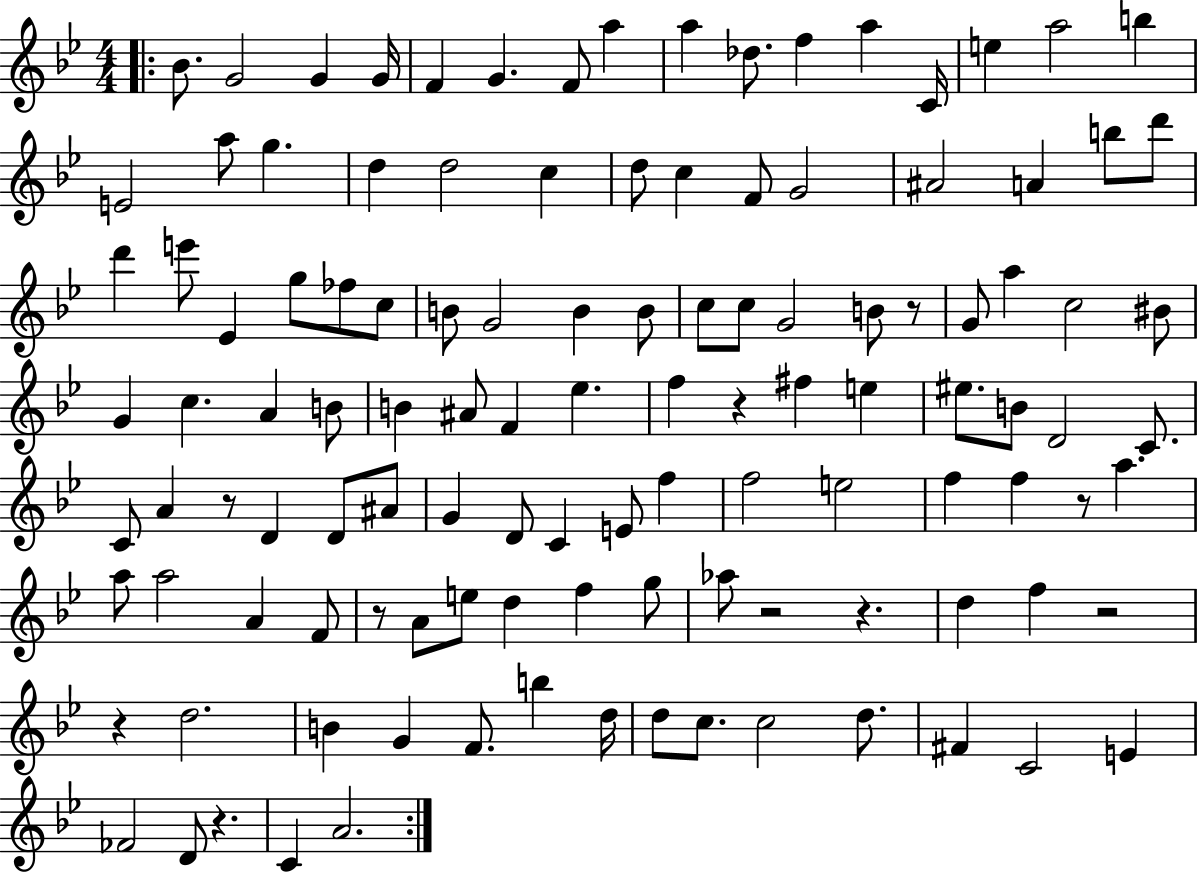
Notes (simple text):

Bb4/e. G4/h G4/q G4/s F4/q G4/q. F4/e A5/q A5/q Db5/e. F5/q A5/q C4/s E5/q A5/h B5/q E4/h A5/e G5/q. D5/q D5/h C5/q D5/e C5/q F4/e G4/h A#4/h A4/q B5/e D6/e D6/q E6/e Eb4/q G5/e Fb5/e C5/e B4/e G4/h B4/q B4/e C5/e C5/e G4/h B4/e R/e G4/e A5/q C5/h B#4/e G4/q C5/q. A4/q B4/e B4/q A#4/e F4/q Eb5/q. F5/q R/q F#5/q E5/q E#5/e. B4/e D4/h C4/e. C4/e A4/q R/e D4/q D4/e A#4/e G4/q D4/e C4/q E4/e F5/q F5/h E5/h F5/q F5/q R/e A5/q. A5/e A5/h A4/q F4/e R/e A4/e E5/e D5/q F5/q G5/e Ab5/e R/h R/q. D5/q F5/q R/h R/q D5/h. B4/q G4/q F4/e. B5/q D5/s D5/e C5/e. C5/h D5/e. F#4/q C4/h E4/q Fb4/h D4/e R/q. C4/q A4/h.